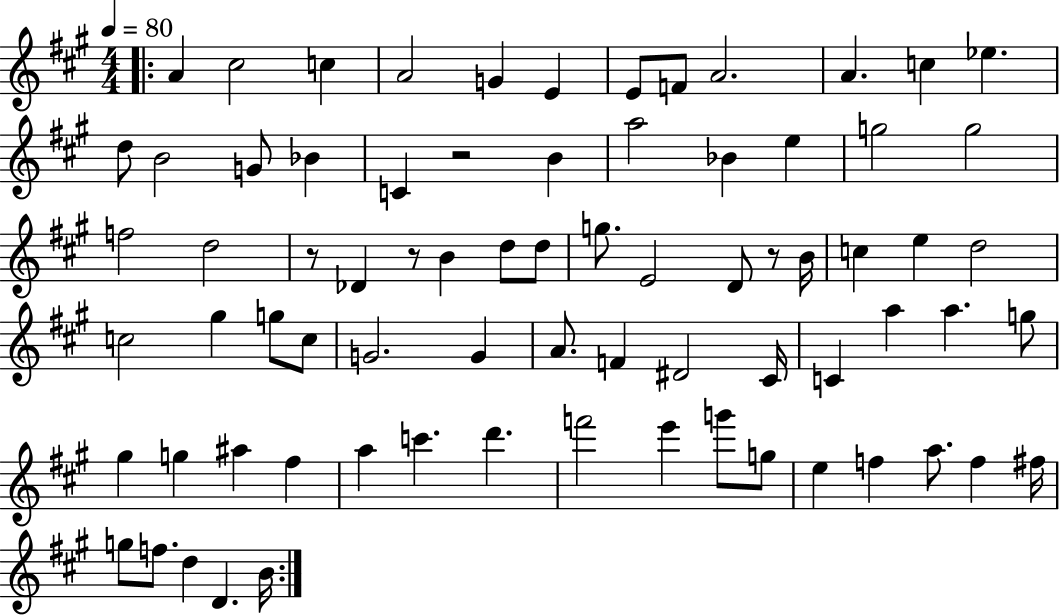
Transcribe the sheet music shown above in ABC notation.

X:1
T:
M:4/4
L:1/8
Q:1/4=80
K:A
|: A2 c4 =c2 | A4 =G2 E2 | E =F A6 | A3 =c2 _e3 |
d B4 =G _B2 | =C2 z4 B2 | a4 _B2 e2 | =g4 =g4 |
=f4 d4 | z _D2 z B2 =d =d | =g3/2 E4 D z B/2 | =c2 e2 d4 |
=c4 g2 =g =c | =G6 =G2 | A3/2 =F2 ^D4 C/2 | =C2 a2 a3 =g |
g2 =g2 ^a2 f2 | a2 =c'3 d'3 | =f'4 e'2 =g' =g | e2 =f2 a3/2 =f2 ^f/2 |
=g =f3/2 d2 D3 B/2 :|